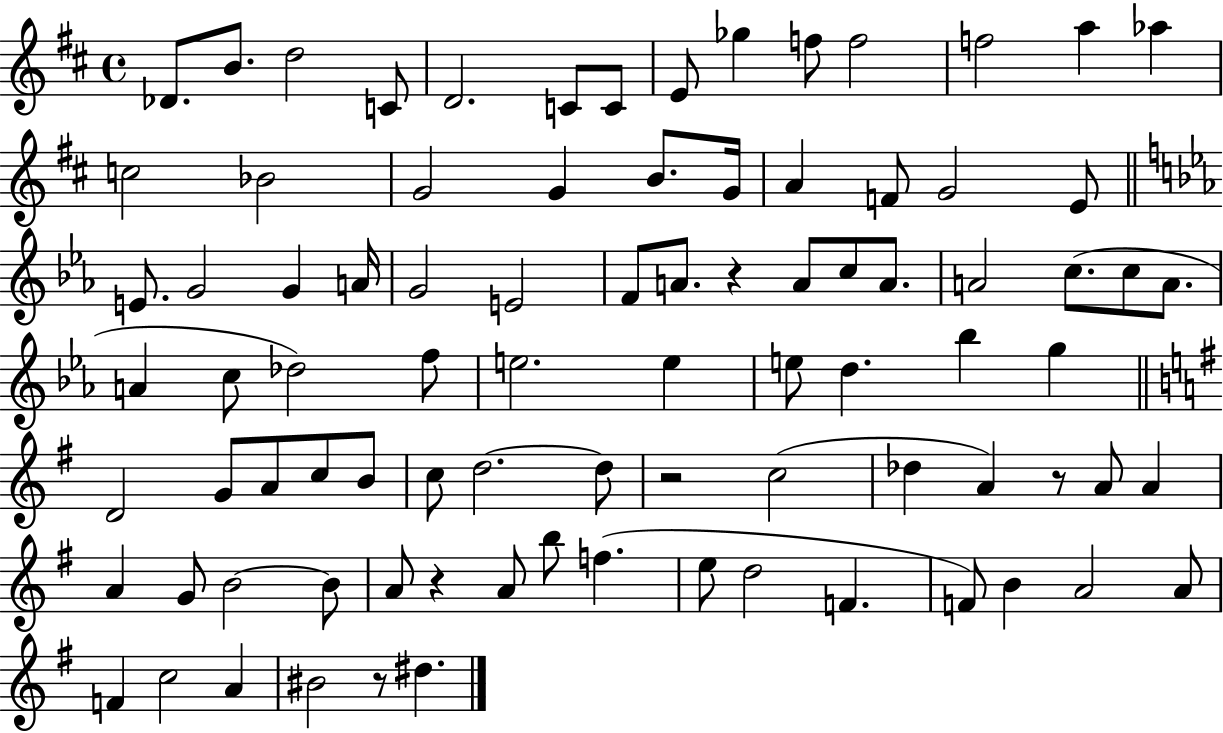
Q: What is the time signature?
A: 4/4